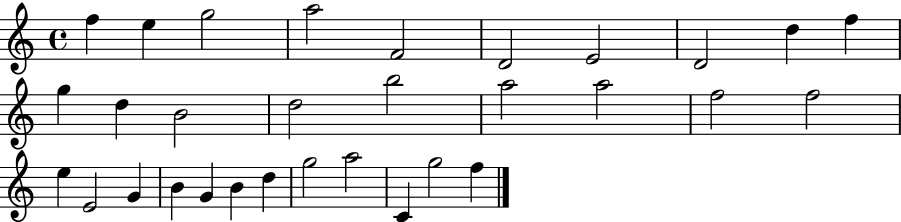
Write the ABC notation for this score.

X:1
T:
M:C
L:1/8
K:C
f2 e2 g4 | a4 F4 | D4 E4 | D4 d2 f2 |
g2 d2 B4 | d4 b4 | a4 a4 | f4 f4 |
e2 E4 G2 | B2 G2 B2 d2 | g4 a4 | C2 g4 f2 |]